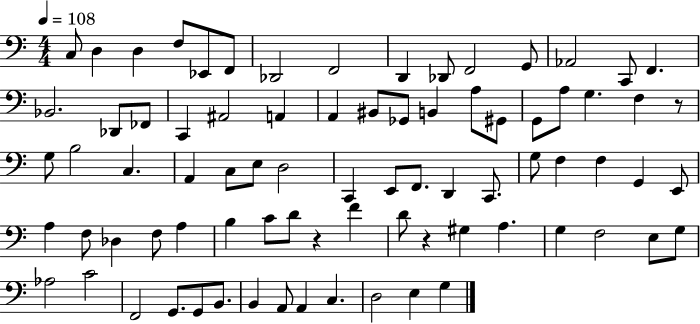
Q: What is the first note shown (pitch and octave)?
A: C3